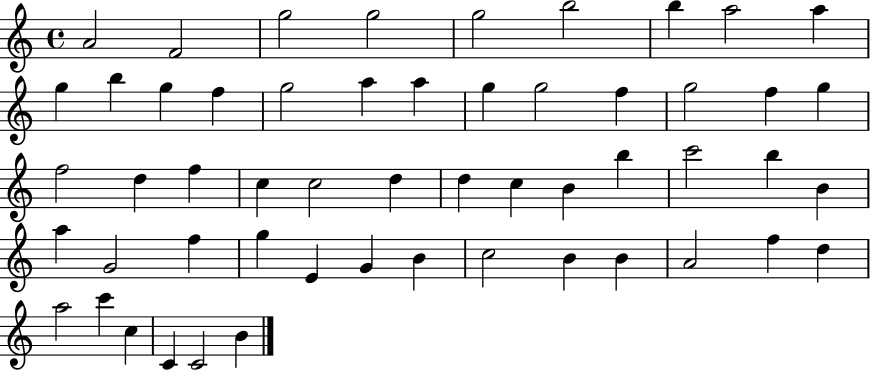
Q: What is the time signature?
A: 4/4